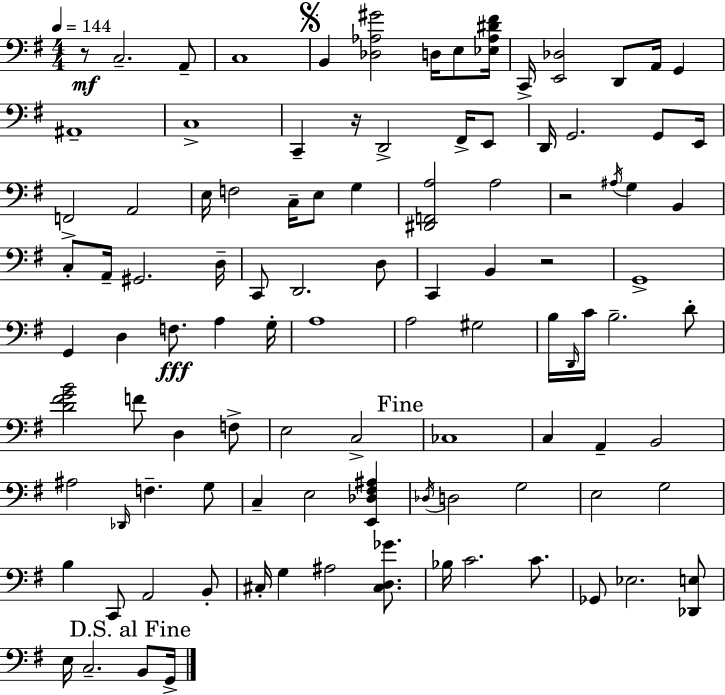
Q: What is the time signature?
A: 4/4